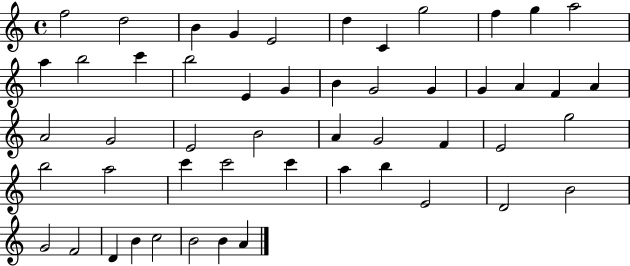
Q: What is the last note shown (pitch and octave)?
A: A4